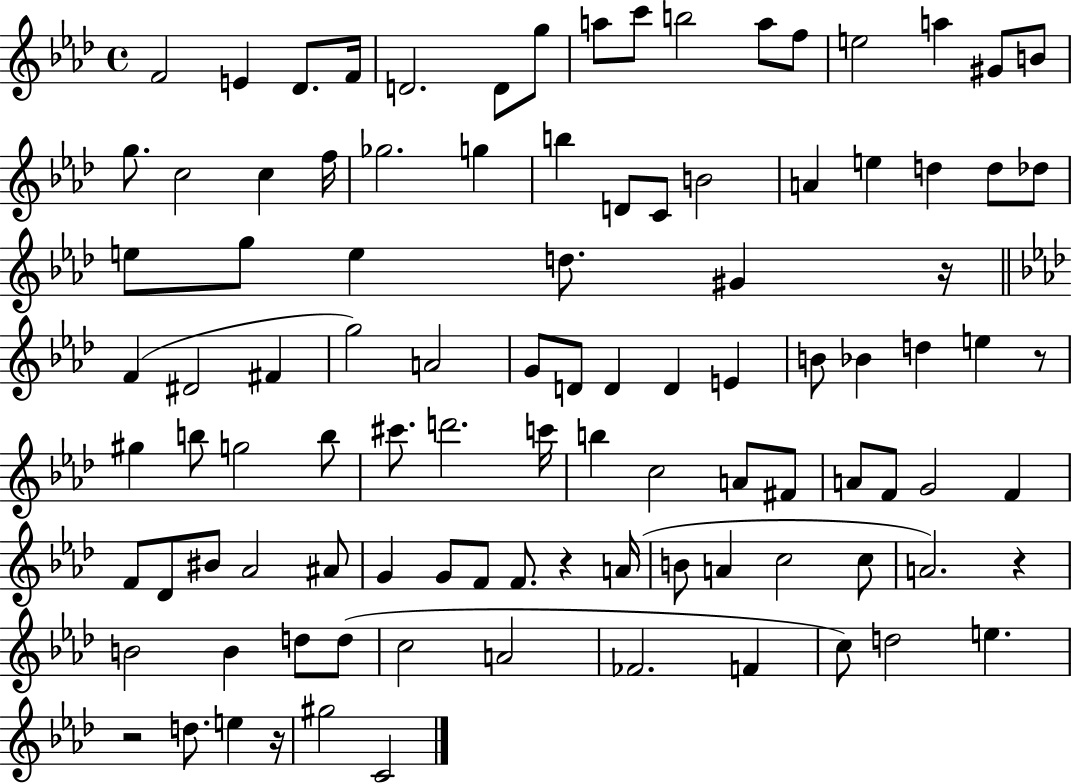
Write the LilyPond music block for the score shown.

{
  \clef treble
  \time 4/4
  \defaultTimeSignature
  \key aes \major
  f'2 e'4 des'8. f'16 | d'2. d'8 g''8 | a''8 c'''8 b''2 a''8 f''8 | e''2 a''4 gis'8 b'8 | \break g''8. c''2 c''4 f''16 | ges''2. g''4 | b''4 d'8 c'8 b'2 | a'4 e''4 d''4 d''8 des''8 | \break e''8 g''8 e''4 d''8. gis'4 r16 | \bar "||" \break \key aes \major f'4( dis'2 fis'4 | g''2) a'2 | g'8 d'8 d'4 d'4 e'4 | b'8 bes'4 d''4 e''4 r8 | \break gis''4 b''8 g''2 b''8 | cis'''8. d'''2. c'''16 | b''4 c''2 a'8 fis'8 | a'8 f'8 g'2 f'4 | \break f'8 des'8 bis'8 aes'2 ais'8 | g'4 g'8 f'8 f'8. r4 a'16( | b'8 a'4 c''2 c''8 | a'2.) r4 | \break b'2 b'4 d''8 d''8( | c''2 a'2 | fes'2. f'4 | c''8) d''2 e''4. | \break r2 d''8. e''4 r16 | gis''2 c'2 | \bar "|."
}